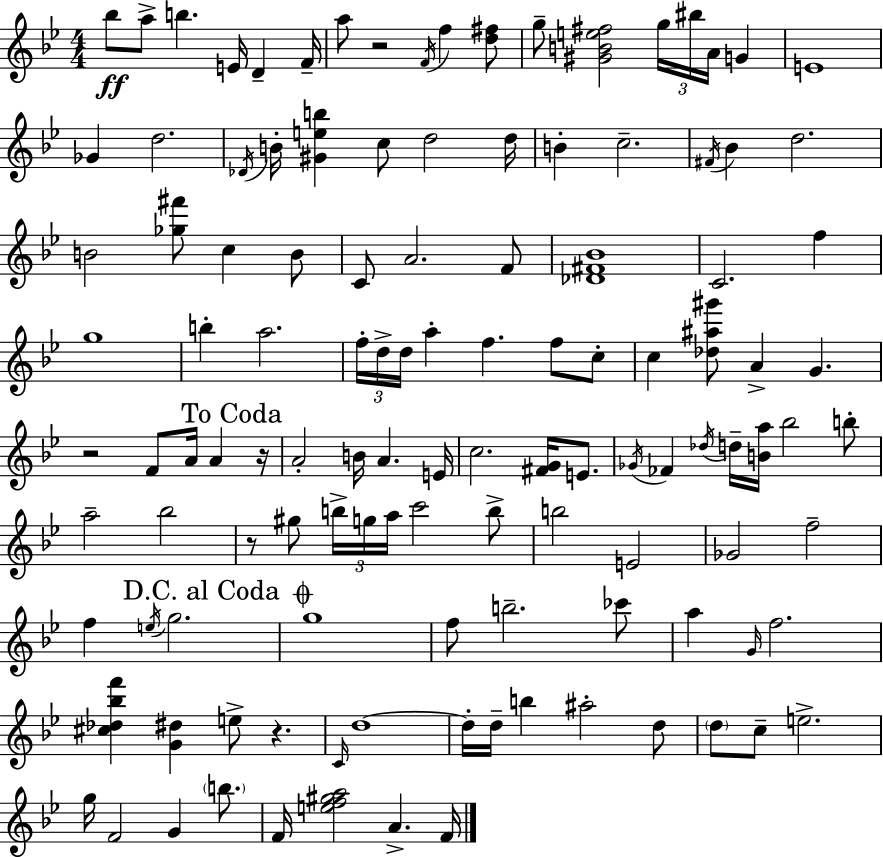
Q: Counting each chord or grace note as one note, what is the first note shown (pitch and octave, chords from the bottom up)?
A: Bb5